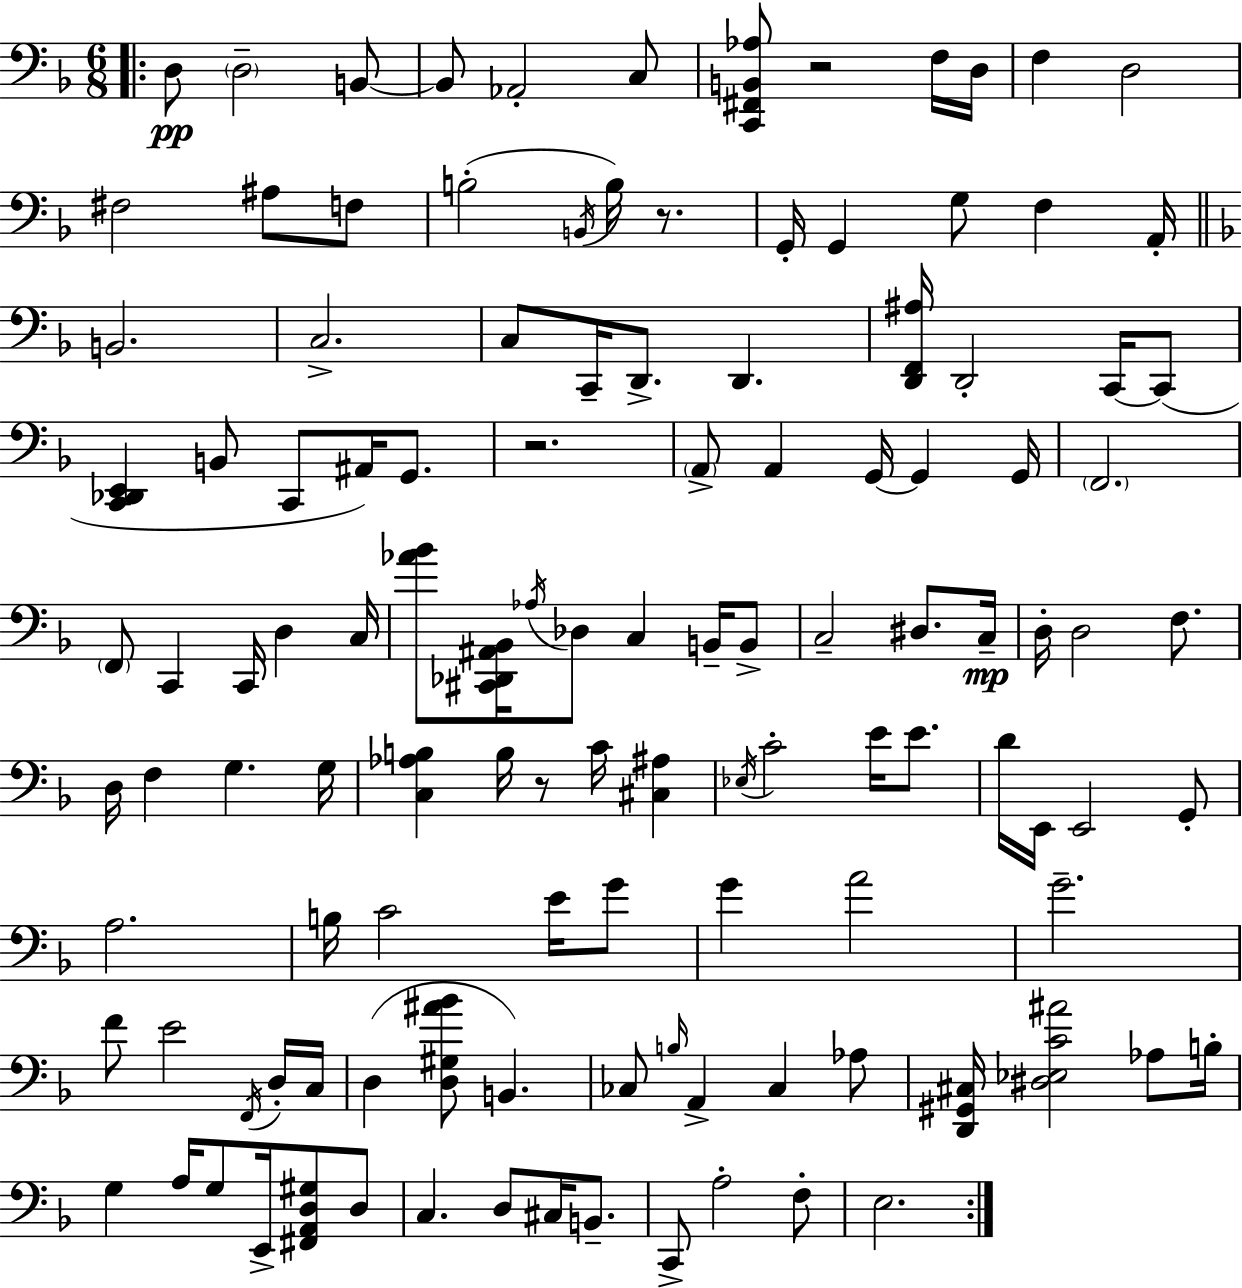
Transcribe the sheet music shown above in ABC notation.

X:1
T:
M:6/8
L:1/8
K:F clef=bass
|: !pp!D, !tenuto!D,4 =B,,- | =B,, ._A,,4 C, | [C,,^F,,=B,,_A,] z4 =F,/2 D,/2 | F,2 D,4 |
^F,4 ^A, =F, | (.=B,4 {/=B,,/2} =B,/2) z3/2 | .G,,/2 G,,2 G, F,2 .A,,/2 ||
K:F clef=bass
=B,,6 | !accent!C,6 | C, !tenuto!C,,/2 !accent!D,,3/2 D,,3 | [D,,F,,^A,]/2 .D,,4 C,,/2- (C,, |
[C,,_D,,E,,]2 =B,, C,, ^A,,/2) G,,3/2 | z6 | !accent!A,, A,,2 G,,/2- G,,2 G,,/2 | F,,6 |
F,, C,,2 C,,/2 D,2 C,/2 | [_AB] [^C,,_D,,^A,,B,,]/2 {/_A,/2} _D, =C,2 !tenuto!=B,,/2 !accent!=B,, | !tenuto!C,4 ^D,3/2 !mp!!tenuto!C,/2 | .D,/2 D,4 F,3/2 |
D,/2 F,2 G,3 G,/2 | [C,_A,=B,]2 =B,/2 z C/2 [^C,^A,]2 | {/_E,/2} .C4 =E/2 =E3/2 | D/2 E,,/2 E,,4 .G,, |
A,6 | =B,/2 C4 E/2 G | G2 A4 | !tenuto!G6 |
F E4 {/F,,/2} .D,/2 C,/2 | (D,2 [D,^G,^AB] =B,,3) | _C, {=B,/2} !accent!A,,2 _C,2 _A, | [D,,^G,,^C,]/2 [^D,_E,=C^A]4 _A, .=B,/2 |
G,2 A,/2 G, !accent!E,,/2 [^F,,A,,D,^G,] D, | C,3 D, ^C,/2 !tenuto!=B,,3/2 | !accent!C,, .A,4 .F, | E,6 :|